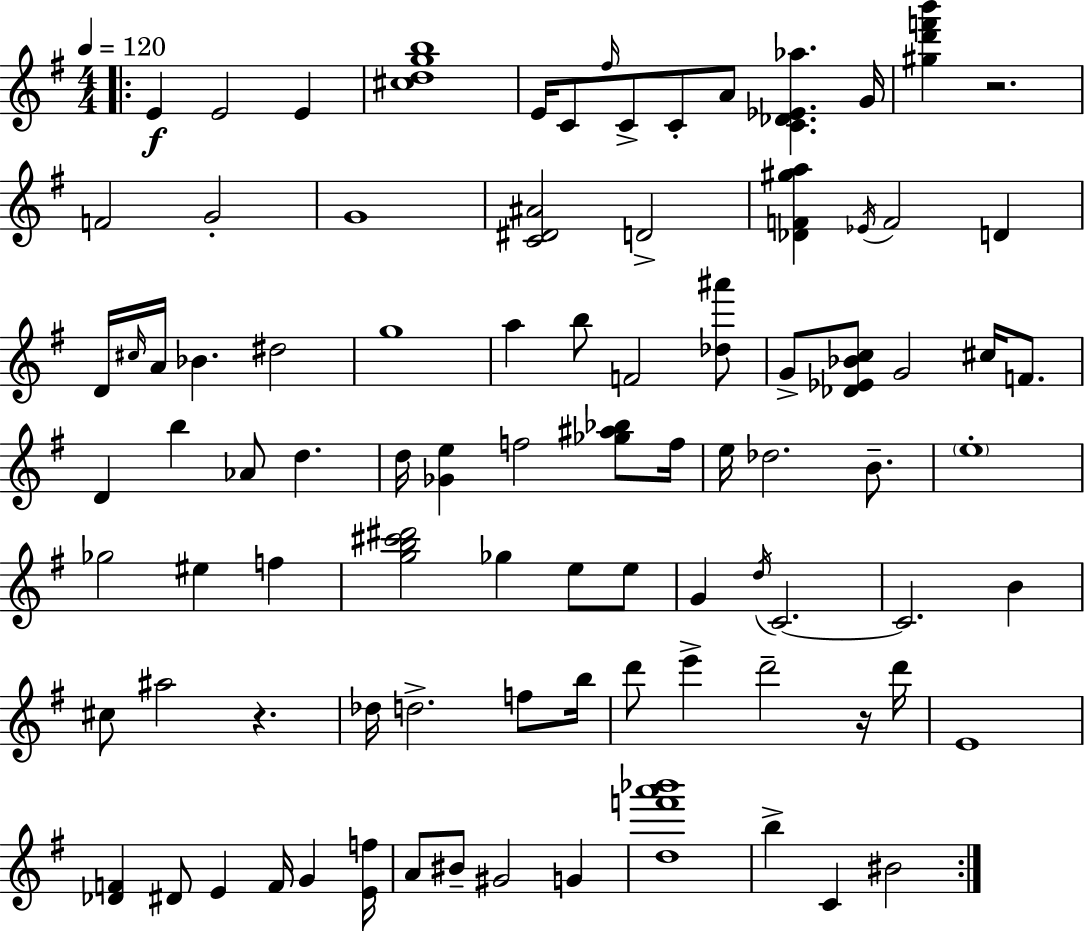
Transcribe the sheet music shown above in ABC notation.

X:1
T:
M:4/4
L:1/8
Q:1/4=120
K:G
|: !f!E2 E4 E2 | [^cdgb]8 | E/2 C {f/2} !accent!C .C A [C_D_E_a]3 G/2 | [^gd'=f'b']2 z6 |
=F4 .G4 | G8 | [C^D^A]4 !accent!=D4 | [_D=F^ga]2 {/_E/2} =F4 =D2 |
D/2 {^c/2} A/2 _B3 ^d4 | g8 | a2 b =F4 [_d^a'] | !accent!G [_D_E_Bc] G4 ^c/2 =F3/2 |
D2 b2 _A d3 | d/2 [_Ge]2 =f4 [_g^a_b] =f/2 | e/2 _d6 !tenuto!B3/2 | .e8 |
_g4 ^e2 =f2 | [gb^c'^d']4 _g2 e e | G2 {/d/2} C6- | C6 B2 |
^c ^a4 z3 | _d/2 !accent!=d6 =f b/2 | d' !accent!e'2 !tenuto!d'4 z/2 d'/2 | E8 |
[_D=F]2 ^D E2 =F/2 G2 [E=f]/2 | A !tenuto!^B ^G4 =G2 | [d=f'a'_b']8 | !accent!b2 C2 ^B4 :|